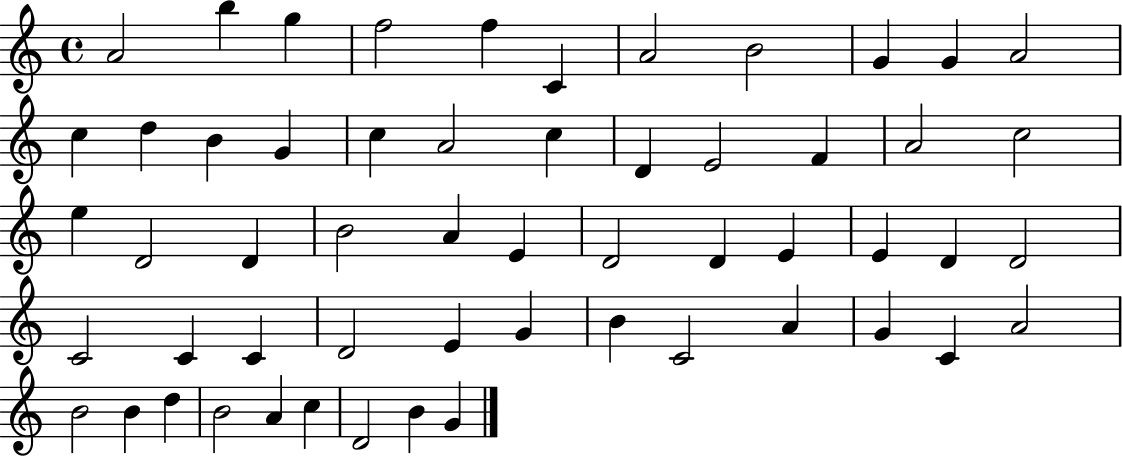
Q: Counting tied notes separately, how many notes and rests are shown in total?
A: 56